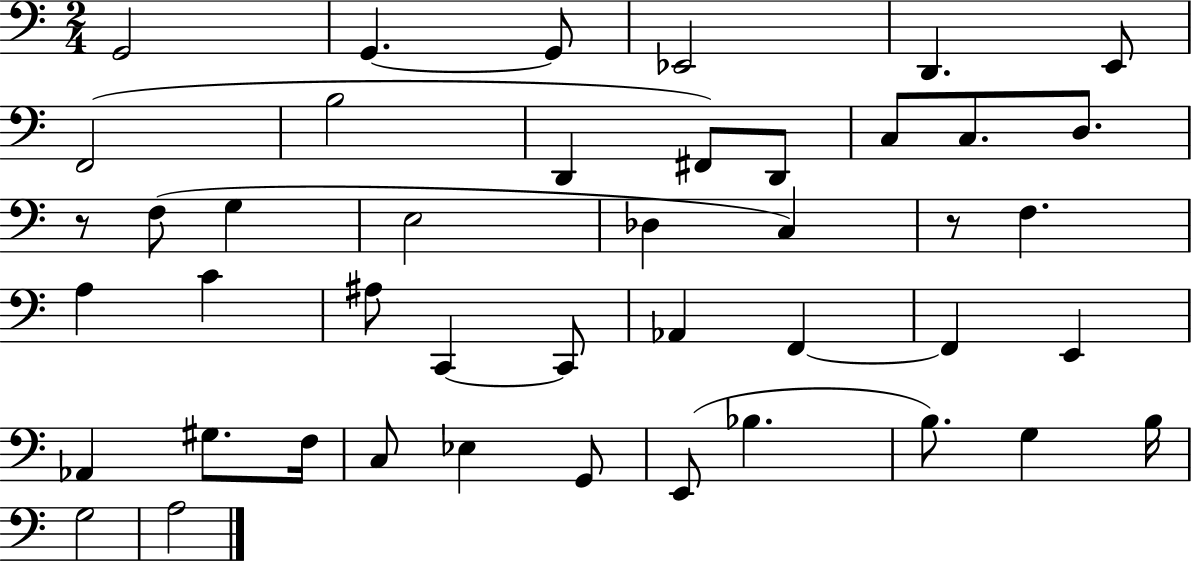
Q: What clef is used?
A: bass